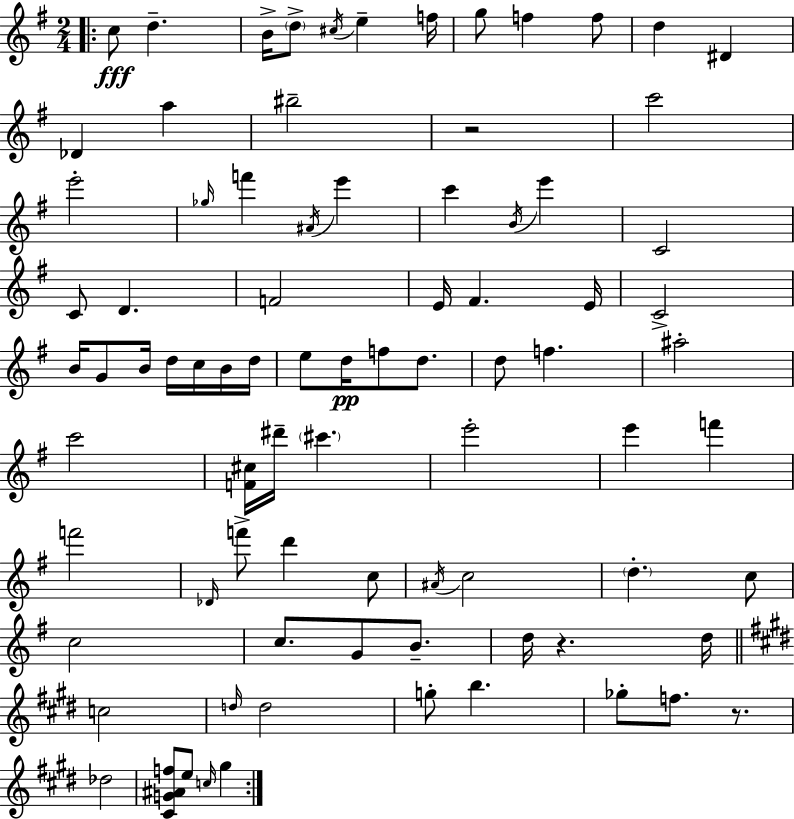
X:1
T:
M:2/4
L:1/8
K:Em
|: !fff!c !tenuto!d3 | !accent!B/2 !accent!d {/^c/2} !tenuto!e2 =f/2 | g =f2 =f | d2 ^D2 |
_D2 a2 | !tenuto!^b4 | z4 | c'4 |
.e'4 | {_g/2} =f'2 {/^A/2} e'2 | c'2 {/B/2} e'2 | C4 |
C D3 | =F4 | E/2 F3 E/2 | !accent!C4 |
B/2 G B/2 d/2 c/2 B/2 d/2 | e !pp!d/2 =f d3/2 | d =f3 | .^a4 |
c'4 | [=F^c]/2 !tenuto!^d'/2 ^c'3 | .e'4 | e'2 =f'2 |
=f'4 | {_D/2} !accent!=f' =d'2 c | {/^A/2} c4 | .d3 c |
c4 | c3/2 G !tenuto!B3/2 | d/2 z3 d/2 ||
K:E
=c4 | {=d/2} =d4 | .=g b3 | ._g =f3/2 z3/2 |
_d4 | [C=G^A=f] e {=c/2} ^g2 :|